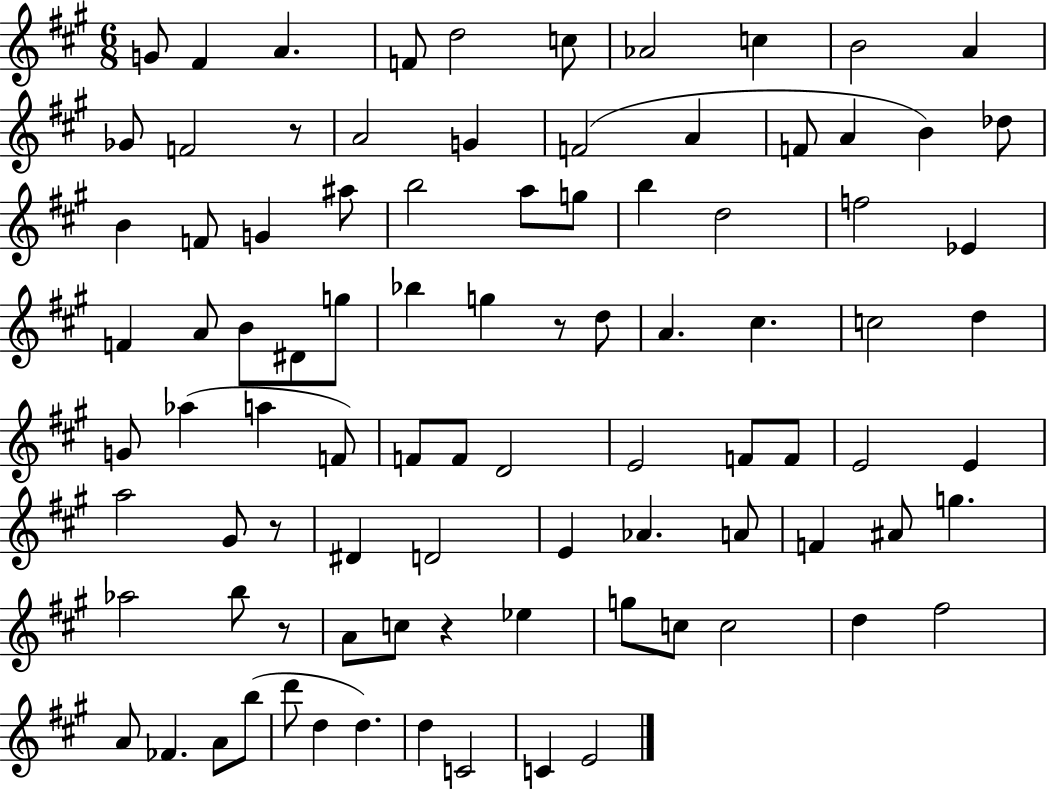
G4/e F#4/q A4/q. F4/e D5/h C5/e Ab4/h C5/q B4/h A4/q Gb4/e F4/h R/e A4/h G4/q F4/h A4/q F4/e A4/q B4/q Db5/e B4/q F4/e G4/q A#5/e B5/h A5/e G5/e B5/q D5/h F5/h Eb4/q F4/q A4/e B4/e D#4/e G5/e Bb5/q G5/q R/e D5/e A4/q. C#5/q. C5/h D5/q G4/e Ab5/q A5/q F4/e F4/e F4/e D4/h E4/h F4/e F4/e E4/h E4/q A5/h G#4/e R/e D#4/q D4/h E4/q Ab4/q. A4/e F4/q A#4/e G5/q. Ab5/h B5/e R/e A4/e C5/e R/q Eb5/q G5/e C5/e C5/h D5/q F#5/h A4/e Fb4/q. A4/e B5/e D6/e D5/q D5/q. D5/q C4/h C4/q E4/h